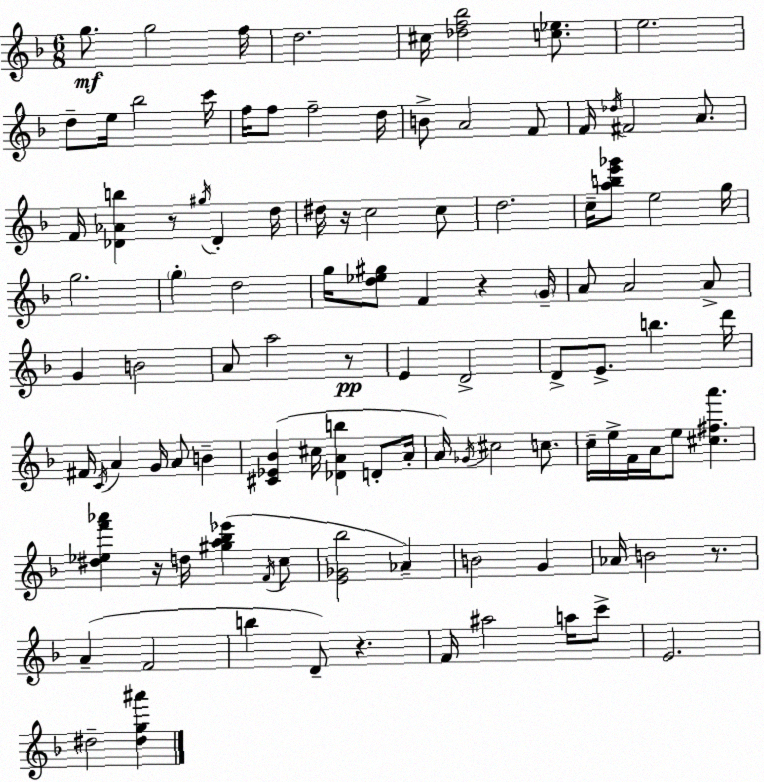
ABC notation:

X:1
T:
M:6/8
L:1/8
K:F
!mf!g3/2 g4 f/2 | d6 | ^c/2 [_dfb]4 [=c_e]3/2 | e6 |
!tenuto!d e/2 b4 c'/2 | f/2 f !tenuto!f4 d/2 | !accent!=B A4 F | F/2 {/_d/2} ^F4 A3/2 |
F/2 [_D_A=b]2 z {/^g/2} ._D2 =d/2 | ^d/2 z/2 c4 c | d6 | !tenuto!c/2 [a=be'_g'] e4 =g/2 |
g6 | .g2 d4 | g/2 [d_e^g] F2 z2 !tenuto!=G/2 | A A4 !accent!A |
G2 =B4 | A a4 !pp!z | E2 !accent!D4 | !accent!D !accent!E3/2 =b3 d'/2 |
^F/2 {/C/2} A2 G/2 A !tenuto!=B2 | ([^C_EB]2 ^c/2 [_DA=b]2 .=D .A/2 | A/2) {/_G/2} ^c4 =c3/2 | !tenuto!c/2 !accent!e/2 F/2 A/2 e [^c^fa']3 |
[^d_ef'_a']2 z/2 =d/2 ([^g=ab_e']2 {/F/2} c | [E_Gb]4 !tenuto!_A2) | =B4 G2 | _A/2 =B4 z3/2 |
(!tenuto!A2 F4 | =b2 !tenuto!D) z3 | F/2 ^a4 =a/2 !accent!c' | E6 |
!tenuto!^d4 [^dg^a']2 |]